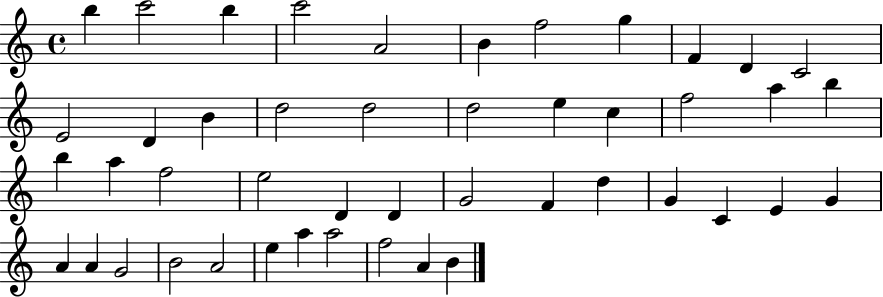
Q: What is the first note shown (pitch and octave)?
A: B5